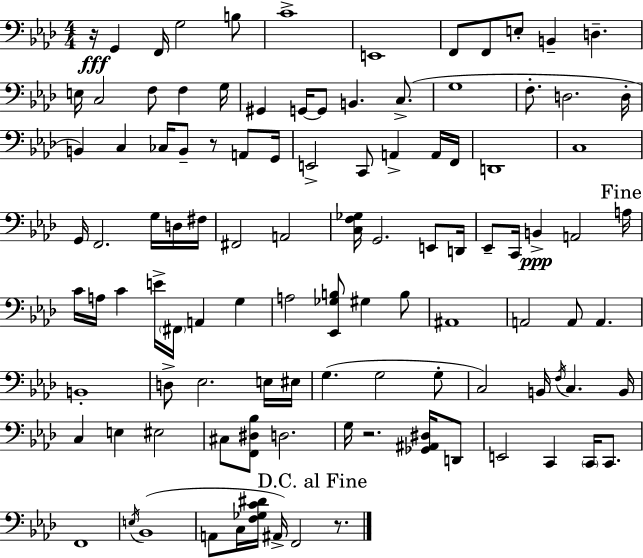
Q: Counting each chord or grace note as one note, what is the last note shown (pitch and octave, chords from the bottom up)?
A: F2